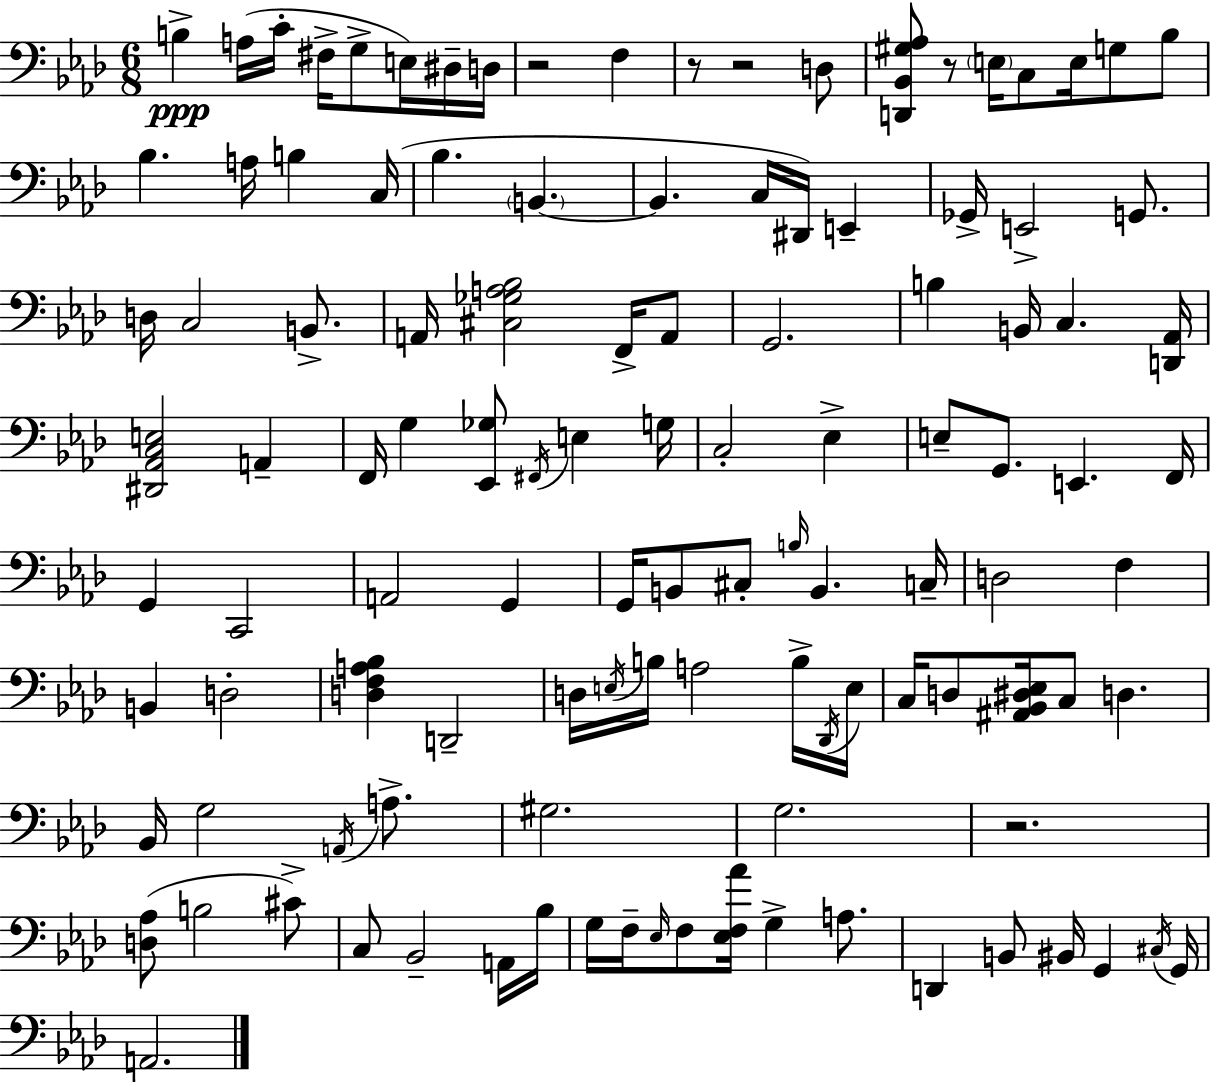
{
  \clef bass
  \numericTimeSignature
  \time 6/8
  \key aes \major
  b4->\ppp a16( c'16-. fis16-> g8-> e16) dis16-- d16 | r2 f4 | r8 r2 d8 | <d, bes, gis aes>8 r8 \parenthesize e16 c8 e16 g8 bes8 | \break bes4. a16 b4 c16( | bes4. \parenthesize b,4.~ | b,4. c16 dis,16) e,4-- | ges,16-> e,2-> g,8. | \break d16 c2 b,8.-> | a,16 <cis ges a bes>2 f,16-> a,8 | g,2. | b4 b,16 c4. <d, aes,>16 | \break <dis, aes, c e>2 a,4-- | f,16 g4 <ees, ges>8 \acciaccatura { fis,16 } e4 g16 | c2-. ees4-> | e8-- g,8. e,4. f,16 | \break g,4 c,2 | a,2 g,4 | g,16 b,8 cis8-. \grace { b16 } b,4. c16-- | d2 f4 | \break b,4 d2-. | <d f a bes>4 d,2-- | d16 \acciaccatura { e16 } b16 a2 b16-> \acciaccatura { des,16 } e16 | c16 d8 <ais, bes, dis ees>16 c8 d4. | \break bes,16 g2 \acciaccatura { a,16 } a8.-> | gis2. | g2. | r2. | \break <d aes>8( b2 cis'8->) | c8 bes,2-- a,16 bes16 | g16 f16-- \grace { ees16 } f8 <ees f aes'>16 g4-> a8. | d,4 b,8 bis,16 g,4 \acciaccatura { cis16 } g,16 | \break a,2. | \bar "|."
}